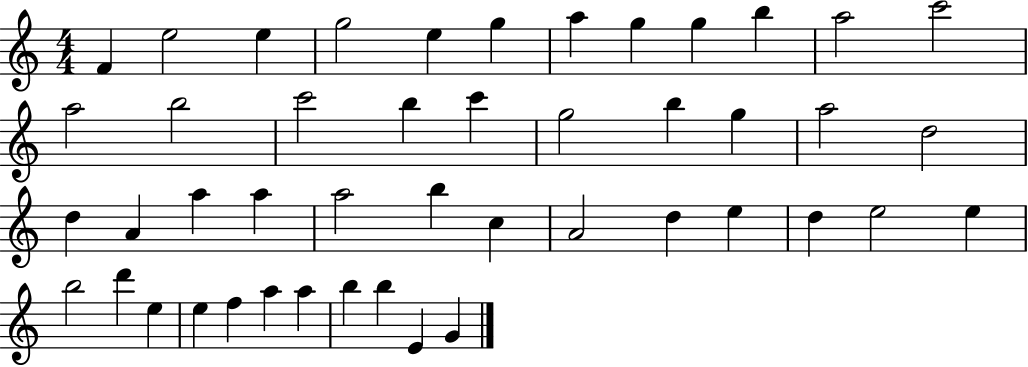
X:1
T:
M:4/4
L:1/8
K:C
F2 e4 e2 | g4 e2 g2 | a2 g2 g2 b2 | a4 c'4 |
a4 b4 | c'4 b2 c'2 | g4 b2 g2 | a4 d4 |
d2 A2 a2 a2 | a4 b2 c2 | A4 d2 e2 | d2 e4 e2 |
b4 d'2 e2 | e2 f2 a2 a2 | b2 b2 E2 G2 |]